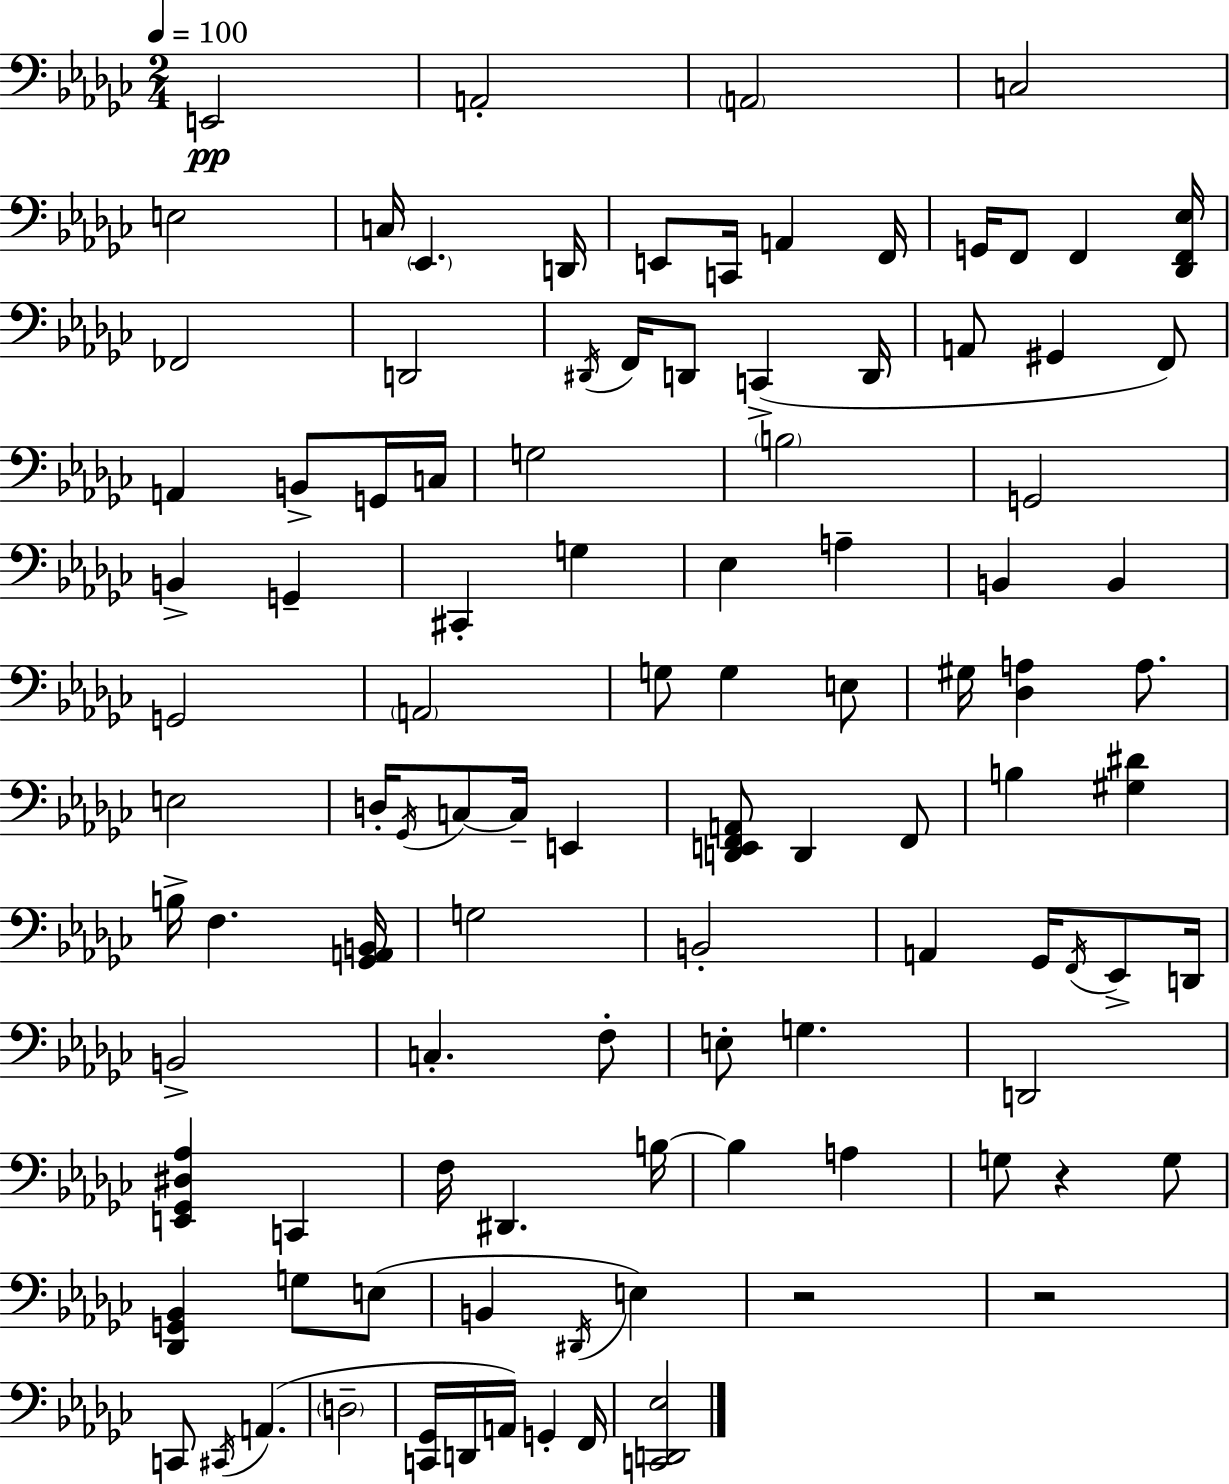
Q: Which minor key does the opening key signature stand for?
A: Eb minor